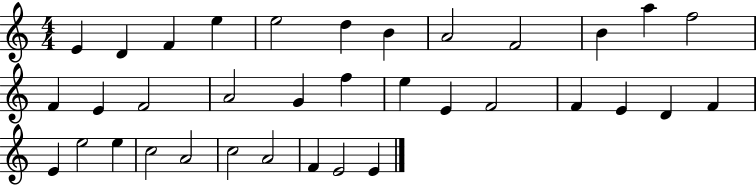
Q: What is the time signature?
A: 4/4